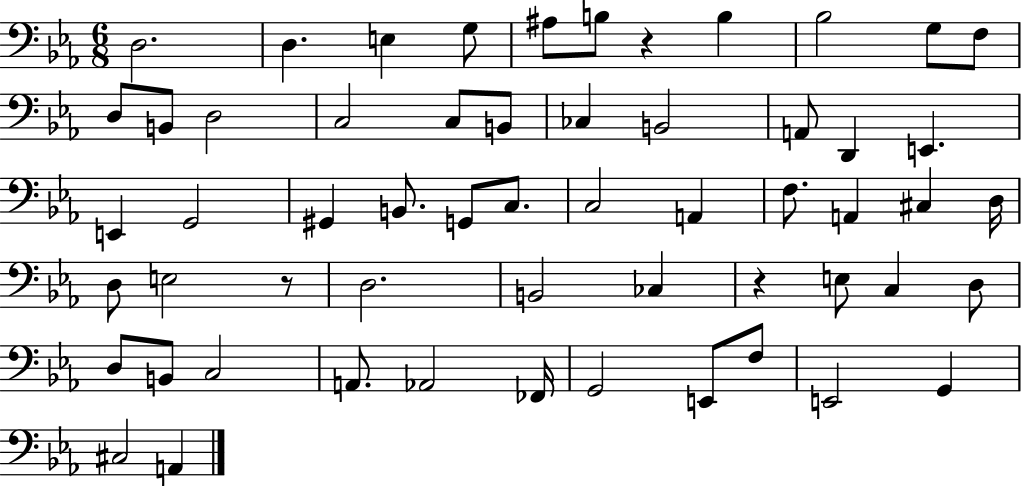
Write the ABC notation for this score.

X:1
T:
M:6/8
L:1/8
K:Eb clef=bass
D,6 | D,3 =E,2 G, | ^A, =B, z2 =B,2 | B,4 G, F, |
D, =B,, D,4 | C,4 C, =B,, | _C,2 =B,,4 | =A,, D,,2 =E,,3 |
=E,,2 G,,4 | ^G,,2 =B,,3/2 =G,, C,3/2 | C,4 =A,,2 | F,3/2 =A,,2 ^C,2 D,/2 |
D, =E,4 z | D,6 | =B,,4 _C,2 | z2 =E, C,2 D, |
D, =B,, C,4 | =A,,3/2 _A,,4 _F,,/2 | G,,4 =E,, F, | =E,,4 G,,2 |
^C,4 =A,,2 |]